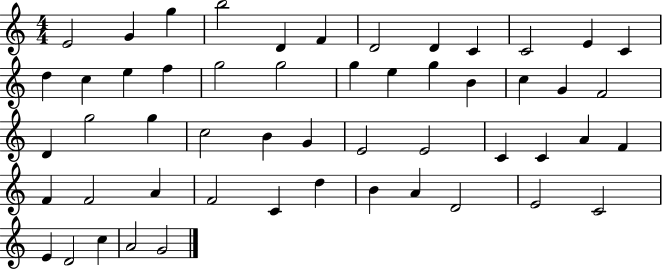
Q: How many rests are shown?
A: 0